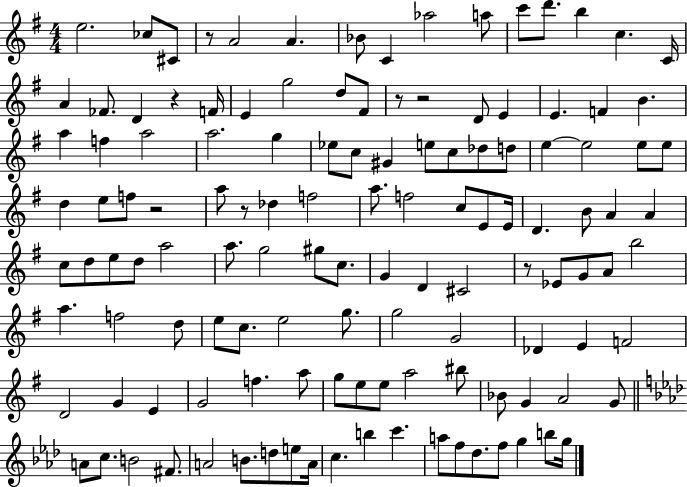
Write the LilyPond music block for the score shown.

{
  \clef treble
  \numericTimeSignature
  \time 4/4
  \key g \major
  e''2. ces''8 cis'8 | r8 a'2 a'4. | bes'8 c'4 aes''2 a''8 | c'''8 d'''8. b''4 c''4. c'16 | \break a'4 fes'8. d'4 r4 f'16 | e'4 g''2 d''8 fis'8 | r8 r2 d'8 e'4 | e'4. f'4 b'4. | \break a''4 f''4 a''2 | a''2. g''4 | ees''8 c''8 gis'4 e''8 c''8 des''8 d''8 | e''4~ e''2 e''8 e''8 | \break d''4 e''8 f''8 r2 | a''8 r8 des''4 f''2 | a''8. f''2 c''8 e'8 e'16 | d'4. b'8 a'4 a'4 | \break c''8 d''8 e''8 d''8 a''2 | a''8. g''2 gis''8 c''8. | g'4 d'4 cis'2 | r8 ees'8 g'8 a'8 b''2 | \break a''4. f''2 d''8 | e''8 c''8. e''2 g''8. | g''2 g'2 | des'4 e'4 f'2 | \break d'2 g'4 e'4 | g'2 f''4. a''8 | g''8 e''8 e''8 a''2 bis''8 | bes'8 g'4 a'2 g'8 | \break \bar "||" \break \key f \minor a'8 c''8. b'2 fis'8. | a'2 b'8. d''8 e''8 a'16 | c''4. b''4 c'''4. | a''8 f''8 des''8. f''8 g''4 b''8 g''16 | \break \bar "|."
}